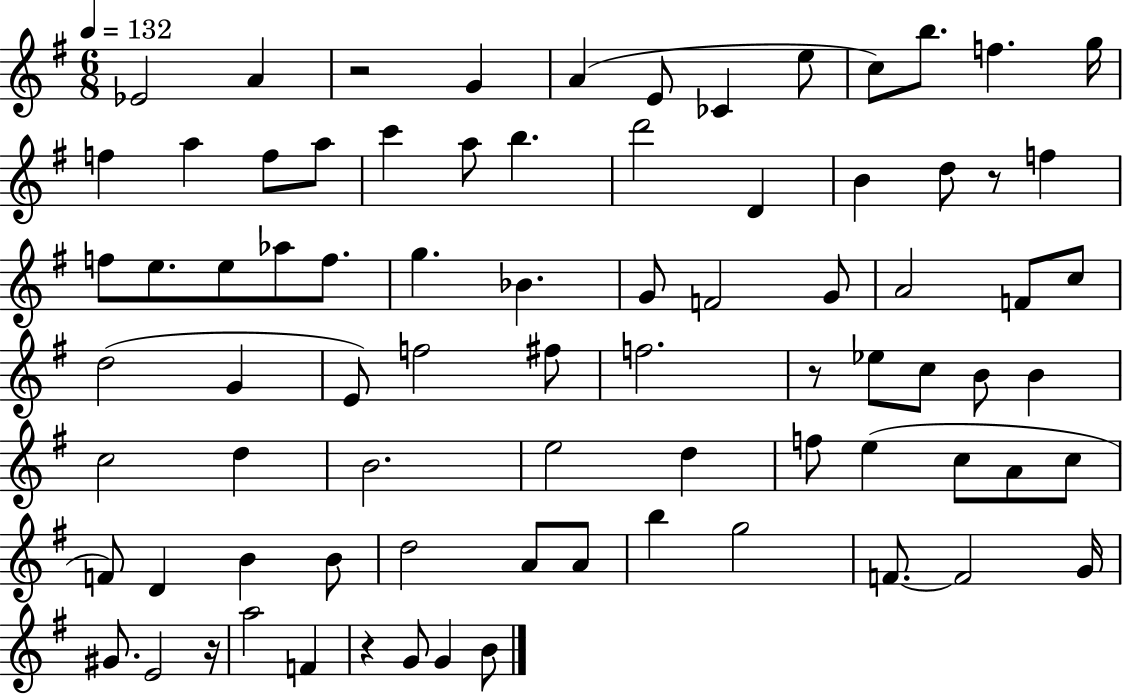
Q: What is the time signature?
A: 6/8